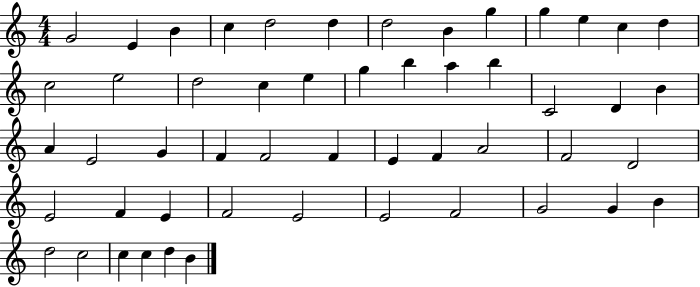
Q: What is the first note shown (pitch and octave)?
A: G4